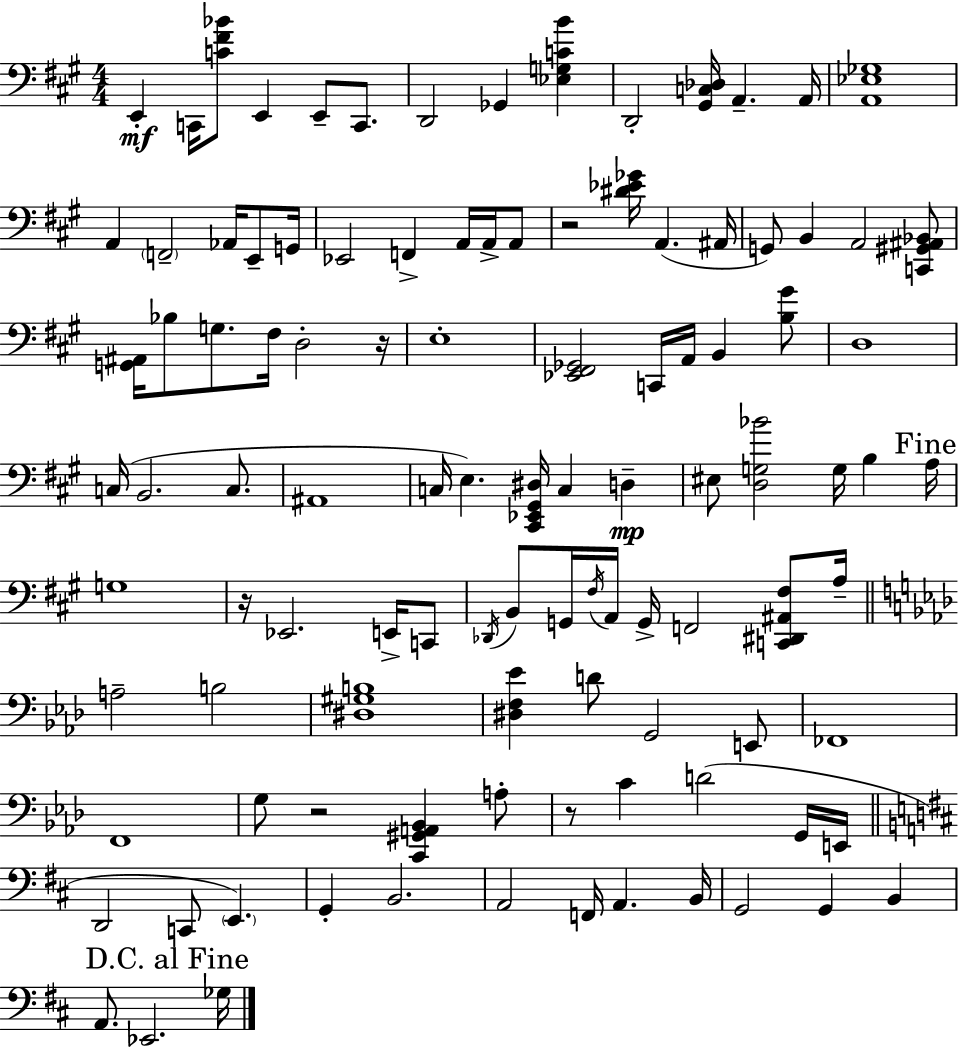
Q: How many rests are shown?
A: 5